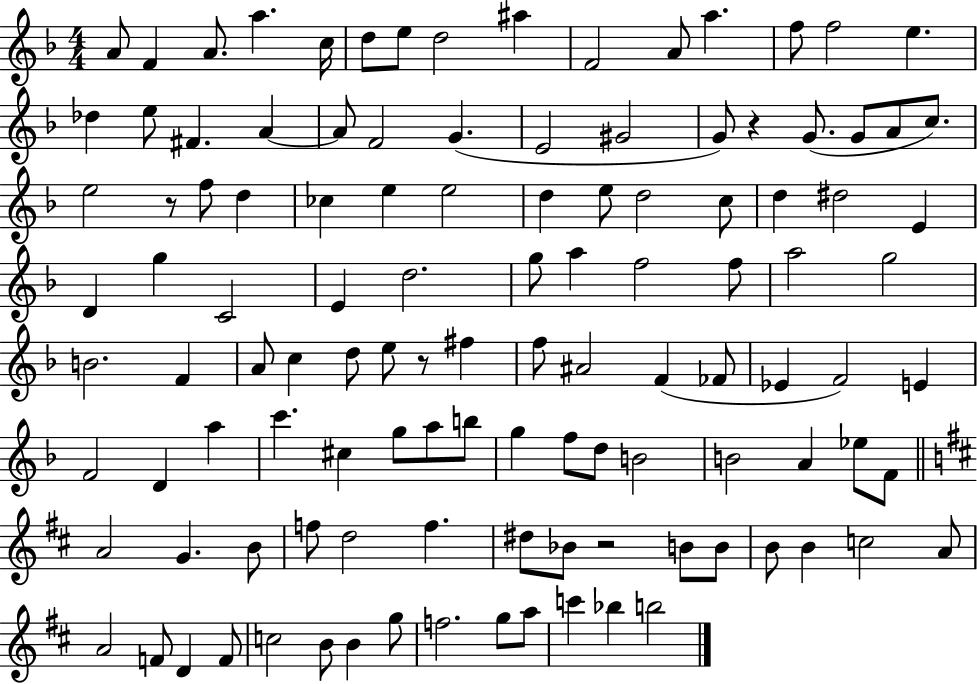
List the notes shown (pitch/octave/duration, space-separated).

A4/e F4/q A4/e. A5/q. C5/s D5/e E5/e D5/h A#5/q F4/h A4/e A5/q. F5/e F5/h E5/q. Db5/q E5/e F#4/q. A4/q A4/e F4/h G4/q. E4/h G#4/h G4/e R/q G4/e. G4/e A4/e C5/e. E5/h R/e F5/e D5/q Cb5/q E5/q E5/h D5/q E5/e D5/h C5/e D5/q D#5/h E4/q D4/q G5/q C4/h E4/q D5/h. G5/e A5/q F5/h F5/e A5/h G5/h B4/h. F4/q A4/e C5/q D5/e E5/e R/e F#5/q F5/e A#4/h F4/q Fb4/e Eb4/q F4/h E4/q F4/h D4/q A5/q C6/q. C#5/q G5/e A5/e B5/e G5/q F5/e D5/e B4/h B4/h A4/q Eb5/e F4/e A4/h G4/q. B4/e F5/e D5/h F5/q. D#5/e Bb4/e R/h B4/e B4/e B4/e B4/q C5/h A4/e A4/h F4/e D4/q F4/e C5/h B4/e B4/q G5/e F5/h. G5/e A5/e C6/q Bb5/q B5/h